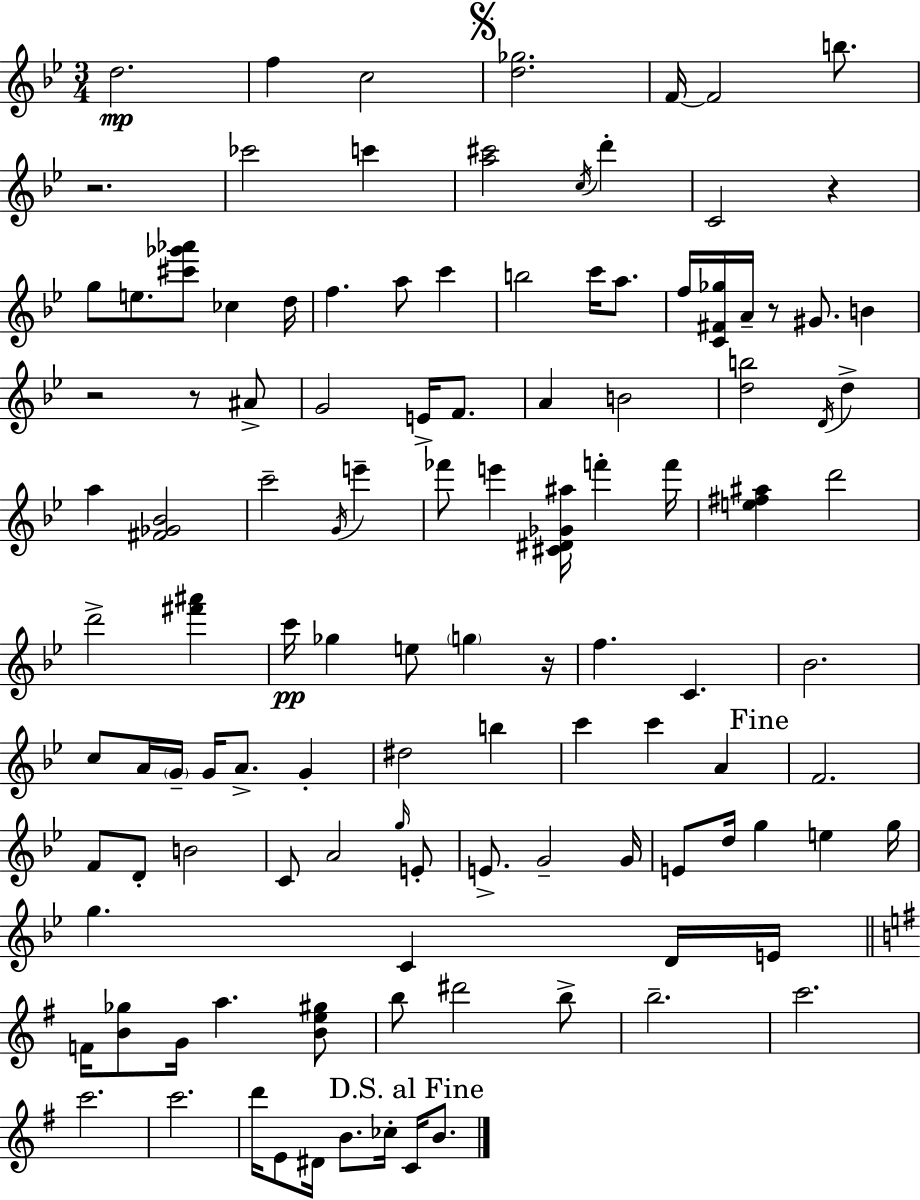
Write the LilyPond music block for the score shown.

{
  \clef treble
  \numericTimeSignature
  \time 3/4
  \key bes \major
  d''2.\mp | f''4 c''2 | \mark \markup { \musicglyph "scripts.segno" } <d'' ges''>2. | f'16~ f'2 b''8. | \break r2. | ces'''2 c'''4 | <a'' cis'''>2 \acciaccatura { c''16 } d'''4-. | c'2 r4 | \break g''8 e''8. <cis''' ges''' aes'''>8 ces''4 d''16 | f''4. a''8 c'''4 | b''2 c'''16 a''8. | f''16 <c' fis' ges''>16 a'16-- r8 gis'8. b'4 | \break r2 r8 ais'8-> | g'2 e'16-> f'8. | a'4 b'2 | <d'' b''>2 \acciaccatura { d'16 } d''4-> | \break a''4 <fis' ges' bes'>2 | c'''2-- \acciaccatura { g'16 } e'''4-- | fes'''8 e'''4 <cis' dis' ges' ais''>16 f'''4-. f'''16 | <e'' fis'' ais''>4 d'''2 | \break d'''2-> <fis''' ais'''>4 | c'''16\pp ges''4 e''8 \parenthesize g''4 r16 | f''4. c'4. | bes'2. | \break c''8 a'16 \parenthesize g'16-- g'16 a'8.-> g'4-. | dis''2 b''4 | c'''4 c'''4 a'4 | \once \override Score.RehearsalMark.break-visibility = #begin-of-line-invisible \once \override Score.RehearsalMark.self-alignment-X = #RIGHT \mark "Fine" f'2. | \break f'8 d'8-. b'2 | c'8 a'2 \grace { g''16 } e'8-. | e'8.-> g'2-- g'16 | e'8 d''16 g''4 e''4 g''16 | \break g''4. c'4 d'16 e'16 | \bar "||" \break \key g \major f'16 <b' ges''>8 g'16 a''4. <b' e'' gis''>8 | b''8 dis'''2 b''8-> | b''2.-- | c'''2. | \break c'''2. | c'''2. | d'''16 e'8 dis'16 b'8. ces''16-. c'16 b'8. | \once \override Score.RehearsalMark.break-visibility = #begin-of-line-invisible \once \override Score.RehearsalMark.self-alignment-X = #RIGHT \mark "D.S. al Fine" \bar "|."
}